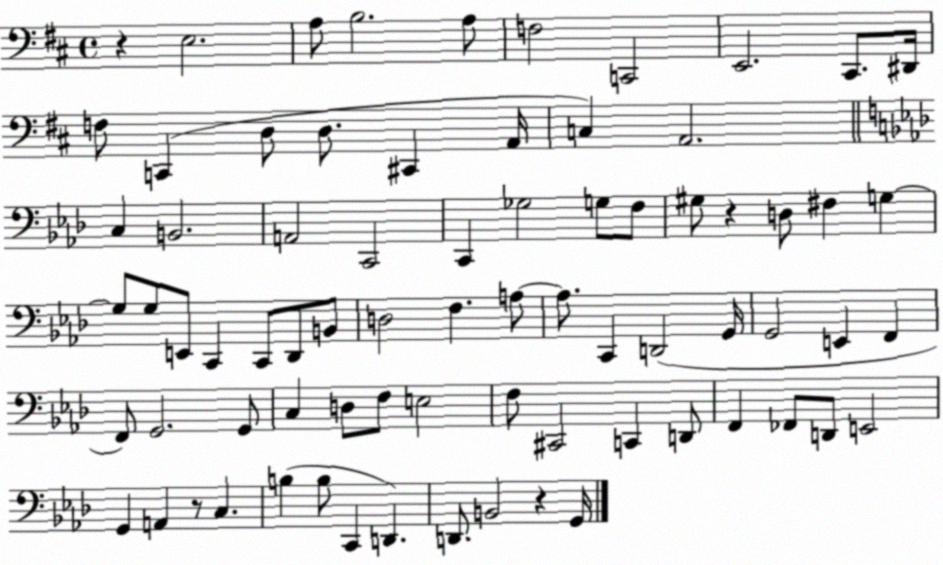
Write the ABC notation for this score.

X:1
T:
M:C
L:1/8
K:D clef=bass
z2 E,6 | A, B,6 A, | =F,4 =C,,4 | E,,6 C,,3/2 ^D,,/2 |
=F, (=C,,2 D, D,3/2 ^C,,2 A,,/2 | =C,2) A,,6 ||
K:Fm clef=bass
C,2 =B,,6 | =A,,4 C,,4 | C,,2 _G,4 =G, F, | ^G, z2 =D, ^F,2 =G,2- |
G, G, =E,, C,,2 C,, D,, =B,, | =D,4 F,3 =A,- | =A,3/2 C,,2 (=D,,4 G,,/2 | G,,4 =E,,2 F,,2 |
F,,) G,,6 G,, | C,2 =D, F, =E,4 | F, ^C,,4 =C,,2 =D,, | F,,2 _F,, =D,, =E,,4 |
G,,2 =A,,2 z C,3 | (=B,2 =B, C,,2 =D,,3) | =D,,3/2 =B,,4 z2 G,,/2 |]